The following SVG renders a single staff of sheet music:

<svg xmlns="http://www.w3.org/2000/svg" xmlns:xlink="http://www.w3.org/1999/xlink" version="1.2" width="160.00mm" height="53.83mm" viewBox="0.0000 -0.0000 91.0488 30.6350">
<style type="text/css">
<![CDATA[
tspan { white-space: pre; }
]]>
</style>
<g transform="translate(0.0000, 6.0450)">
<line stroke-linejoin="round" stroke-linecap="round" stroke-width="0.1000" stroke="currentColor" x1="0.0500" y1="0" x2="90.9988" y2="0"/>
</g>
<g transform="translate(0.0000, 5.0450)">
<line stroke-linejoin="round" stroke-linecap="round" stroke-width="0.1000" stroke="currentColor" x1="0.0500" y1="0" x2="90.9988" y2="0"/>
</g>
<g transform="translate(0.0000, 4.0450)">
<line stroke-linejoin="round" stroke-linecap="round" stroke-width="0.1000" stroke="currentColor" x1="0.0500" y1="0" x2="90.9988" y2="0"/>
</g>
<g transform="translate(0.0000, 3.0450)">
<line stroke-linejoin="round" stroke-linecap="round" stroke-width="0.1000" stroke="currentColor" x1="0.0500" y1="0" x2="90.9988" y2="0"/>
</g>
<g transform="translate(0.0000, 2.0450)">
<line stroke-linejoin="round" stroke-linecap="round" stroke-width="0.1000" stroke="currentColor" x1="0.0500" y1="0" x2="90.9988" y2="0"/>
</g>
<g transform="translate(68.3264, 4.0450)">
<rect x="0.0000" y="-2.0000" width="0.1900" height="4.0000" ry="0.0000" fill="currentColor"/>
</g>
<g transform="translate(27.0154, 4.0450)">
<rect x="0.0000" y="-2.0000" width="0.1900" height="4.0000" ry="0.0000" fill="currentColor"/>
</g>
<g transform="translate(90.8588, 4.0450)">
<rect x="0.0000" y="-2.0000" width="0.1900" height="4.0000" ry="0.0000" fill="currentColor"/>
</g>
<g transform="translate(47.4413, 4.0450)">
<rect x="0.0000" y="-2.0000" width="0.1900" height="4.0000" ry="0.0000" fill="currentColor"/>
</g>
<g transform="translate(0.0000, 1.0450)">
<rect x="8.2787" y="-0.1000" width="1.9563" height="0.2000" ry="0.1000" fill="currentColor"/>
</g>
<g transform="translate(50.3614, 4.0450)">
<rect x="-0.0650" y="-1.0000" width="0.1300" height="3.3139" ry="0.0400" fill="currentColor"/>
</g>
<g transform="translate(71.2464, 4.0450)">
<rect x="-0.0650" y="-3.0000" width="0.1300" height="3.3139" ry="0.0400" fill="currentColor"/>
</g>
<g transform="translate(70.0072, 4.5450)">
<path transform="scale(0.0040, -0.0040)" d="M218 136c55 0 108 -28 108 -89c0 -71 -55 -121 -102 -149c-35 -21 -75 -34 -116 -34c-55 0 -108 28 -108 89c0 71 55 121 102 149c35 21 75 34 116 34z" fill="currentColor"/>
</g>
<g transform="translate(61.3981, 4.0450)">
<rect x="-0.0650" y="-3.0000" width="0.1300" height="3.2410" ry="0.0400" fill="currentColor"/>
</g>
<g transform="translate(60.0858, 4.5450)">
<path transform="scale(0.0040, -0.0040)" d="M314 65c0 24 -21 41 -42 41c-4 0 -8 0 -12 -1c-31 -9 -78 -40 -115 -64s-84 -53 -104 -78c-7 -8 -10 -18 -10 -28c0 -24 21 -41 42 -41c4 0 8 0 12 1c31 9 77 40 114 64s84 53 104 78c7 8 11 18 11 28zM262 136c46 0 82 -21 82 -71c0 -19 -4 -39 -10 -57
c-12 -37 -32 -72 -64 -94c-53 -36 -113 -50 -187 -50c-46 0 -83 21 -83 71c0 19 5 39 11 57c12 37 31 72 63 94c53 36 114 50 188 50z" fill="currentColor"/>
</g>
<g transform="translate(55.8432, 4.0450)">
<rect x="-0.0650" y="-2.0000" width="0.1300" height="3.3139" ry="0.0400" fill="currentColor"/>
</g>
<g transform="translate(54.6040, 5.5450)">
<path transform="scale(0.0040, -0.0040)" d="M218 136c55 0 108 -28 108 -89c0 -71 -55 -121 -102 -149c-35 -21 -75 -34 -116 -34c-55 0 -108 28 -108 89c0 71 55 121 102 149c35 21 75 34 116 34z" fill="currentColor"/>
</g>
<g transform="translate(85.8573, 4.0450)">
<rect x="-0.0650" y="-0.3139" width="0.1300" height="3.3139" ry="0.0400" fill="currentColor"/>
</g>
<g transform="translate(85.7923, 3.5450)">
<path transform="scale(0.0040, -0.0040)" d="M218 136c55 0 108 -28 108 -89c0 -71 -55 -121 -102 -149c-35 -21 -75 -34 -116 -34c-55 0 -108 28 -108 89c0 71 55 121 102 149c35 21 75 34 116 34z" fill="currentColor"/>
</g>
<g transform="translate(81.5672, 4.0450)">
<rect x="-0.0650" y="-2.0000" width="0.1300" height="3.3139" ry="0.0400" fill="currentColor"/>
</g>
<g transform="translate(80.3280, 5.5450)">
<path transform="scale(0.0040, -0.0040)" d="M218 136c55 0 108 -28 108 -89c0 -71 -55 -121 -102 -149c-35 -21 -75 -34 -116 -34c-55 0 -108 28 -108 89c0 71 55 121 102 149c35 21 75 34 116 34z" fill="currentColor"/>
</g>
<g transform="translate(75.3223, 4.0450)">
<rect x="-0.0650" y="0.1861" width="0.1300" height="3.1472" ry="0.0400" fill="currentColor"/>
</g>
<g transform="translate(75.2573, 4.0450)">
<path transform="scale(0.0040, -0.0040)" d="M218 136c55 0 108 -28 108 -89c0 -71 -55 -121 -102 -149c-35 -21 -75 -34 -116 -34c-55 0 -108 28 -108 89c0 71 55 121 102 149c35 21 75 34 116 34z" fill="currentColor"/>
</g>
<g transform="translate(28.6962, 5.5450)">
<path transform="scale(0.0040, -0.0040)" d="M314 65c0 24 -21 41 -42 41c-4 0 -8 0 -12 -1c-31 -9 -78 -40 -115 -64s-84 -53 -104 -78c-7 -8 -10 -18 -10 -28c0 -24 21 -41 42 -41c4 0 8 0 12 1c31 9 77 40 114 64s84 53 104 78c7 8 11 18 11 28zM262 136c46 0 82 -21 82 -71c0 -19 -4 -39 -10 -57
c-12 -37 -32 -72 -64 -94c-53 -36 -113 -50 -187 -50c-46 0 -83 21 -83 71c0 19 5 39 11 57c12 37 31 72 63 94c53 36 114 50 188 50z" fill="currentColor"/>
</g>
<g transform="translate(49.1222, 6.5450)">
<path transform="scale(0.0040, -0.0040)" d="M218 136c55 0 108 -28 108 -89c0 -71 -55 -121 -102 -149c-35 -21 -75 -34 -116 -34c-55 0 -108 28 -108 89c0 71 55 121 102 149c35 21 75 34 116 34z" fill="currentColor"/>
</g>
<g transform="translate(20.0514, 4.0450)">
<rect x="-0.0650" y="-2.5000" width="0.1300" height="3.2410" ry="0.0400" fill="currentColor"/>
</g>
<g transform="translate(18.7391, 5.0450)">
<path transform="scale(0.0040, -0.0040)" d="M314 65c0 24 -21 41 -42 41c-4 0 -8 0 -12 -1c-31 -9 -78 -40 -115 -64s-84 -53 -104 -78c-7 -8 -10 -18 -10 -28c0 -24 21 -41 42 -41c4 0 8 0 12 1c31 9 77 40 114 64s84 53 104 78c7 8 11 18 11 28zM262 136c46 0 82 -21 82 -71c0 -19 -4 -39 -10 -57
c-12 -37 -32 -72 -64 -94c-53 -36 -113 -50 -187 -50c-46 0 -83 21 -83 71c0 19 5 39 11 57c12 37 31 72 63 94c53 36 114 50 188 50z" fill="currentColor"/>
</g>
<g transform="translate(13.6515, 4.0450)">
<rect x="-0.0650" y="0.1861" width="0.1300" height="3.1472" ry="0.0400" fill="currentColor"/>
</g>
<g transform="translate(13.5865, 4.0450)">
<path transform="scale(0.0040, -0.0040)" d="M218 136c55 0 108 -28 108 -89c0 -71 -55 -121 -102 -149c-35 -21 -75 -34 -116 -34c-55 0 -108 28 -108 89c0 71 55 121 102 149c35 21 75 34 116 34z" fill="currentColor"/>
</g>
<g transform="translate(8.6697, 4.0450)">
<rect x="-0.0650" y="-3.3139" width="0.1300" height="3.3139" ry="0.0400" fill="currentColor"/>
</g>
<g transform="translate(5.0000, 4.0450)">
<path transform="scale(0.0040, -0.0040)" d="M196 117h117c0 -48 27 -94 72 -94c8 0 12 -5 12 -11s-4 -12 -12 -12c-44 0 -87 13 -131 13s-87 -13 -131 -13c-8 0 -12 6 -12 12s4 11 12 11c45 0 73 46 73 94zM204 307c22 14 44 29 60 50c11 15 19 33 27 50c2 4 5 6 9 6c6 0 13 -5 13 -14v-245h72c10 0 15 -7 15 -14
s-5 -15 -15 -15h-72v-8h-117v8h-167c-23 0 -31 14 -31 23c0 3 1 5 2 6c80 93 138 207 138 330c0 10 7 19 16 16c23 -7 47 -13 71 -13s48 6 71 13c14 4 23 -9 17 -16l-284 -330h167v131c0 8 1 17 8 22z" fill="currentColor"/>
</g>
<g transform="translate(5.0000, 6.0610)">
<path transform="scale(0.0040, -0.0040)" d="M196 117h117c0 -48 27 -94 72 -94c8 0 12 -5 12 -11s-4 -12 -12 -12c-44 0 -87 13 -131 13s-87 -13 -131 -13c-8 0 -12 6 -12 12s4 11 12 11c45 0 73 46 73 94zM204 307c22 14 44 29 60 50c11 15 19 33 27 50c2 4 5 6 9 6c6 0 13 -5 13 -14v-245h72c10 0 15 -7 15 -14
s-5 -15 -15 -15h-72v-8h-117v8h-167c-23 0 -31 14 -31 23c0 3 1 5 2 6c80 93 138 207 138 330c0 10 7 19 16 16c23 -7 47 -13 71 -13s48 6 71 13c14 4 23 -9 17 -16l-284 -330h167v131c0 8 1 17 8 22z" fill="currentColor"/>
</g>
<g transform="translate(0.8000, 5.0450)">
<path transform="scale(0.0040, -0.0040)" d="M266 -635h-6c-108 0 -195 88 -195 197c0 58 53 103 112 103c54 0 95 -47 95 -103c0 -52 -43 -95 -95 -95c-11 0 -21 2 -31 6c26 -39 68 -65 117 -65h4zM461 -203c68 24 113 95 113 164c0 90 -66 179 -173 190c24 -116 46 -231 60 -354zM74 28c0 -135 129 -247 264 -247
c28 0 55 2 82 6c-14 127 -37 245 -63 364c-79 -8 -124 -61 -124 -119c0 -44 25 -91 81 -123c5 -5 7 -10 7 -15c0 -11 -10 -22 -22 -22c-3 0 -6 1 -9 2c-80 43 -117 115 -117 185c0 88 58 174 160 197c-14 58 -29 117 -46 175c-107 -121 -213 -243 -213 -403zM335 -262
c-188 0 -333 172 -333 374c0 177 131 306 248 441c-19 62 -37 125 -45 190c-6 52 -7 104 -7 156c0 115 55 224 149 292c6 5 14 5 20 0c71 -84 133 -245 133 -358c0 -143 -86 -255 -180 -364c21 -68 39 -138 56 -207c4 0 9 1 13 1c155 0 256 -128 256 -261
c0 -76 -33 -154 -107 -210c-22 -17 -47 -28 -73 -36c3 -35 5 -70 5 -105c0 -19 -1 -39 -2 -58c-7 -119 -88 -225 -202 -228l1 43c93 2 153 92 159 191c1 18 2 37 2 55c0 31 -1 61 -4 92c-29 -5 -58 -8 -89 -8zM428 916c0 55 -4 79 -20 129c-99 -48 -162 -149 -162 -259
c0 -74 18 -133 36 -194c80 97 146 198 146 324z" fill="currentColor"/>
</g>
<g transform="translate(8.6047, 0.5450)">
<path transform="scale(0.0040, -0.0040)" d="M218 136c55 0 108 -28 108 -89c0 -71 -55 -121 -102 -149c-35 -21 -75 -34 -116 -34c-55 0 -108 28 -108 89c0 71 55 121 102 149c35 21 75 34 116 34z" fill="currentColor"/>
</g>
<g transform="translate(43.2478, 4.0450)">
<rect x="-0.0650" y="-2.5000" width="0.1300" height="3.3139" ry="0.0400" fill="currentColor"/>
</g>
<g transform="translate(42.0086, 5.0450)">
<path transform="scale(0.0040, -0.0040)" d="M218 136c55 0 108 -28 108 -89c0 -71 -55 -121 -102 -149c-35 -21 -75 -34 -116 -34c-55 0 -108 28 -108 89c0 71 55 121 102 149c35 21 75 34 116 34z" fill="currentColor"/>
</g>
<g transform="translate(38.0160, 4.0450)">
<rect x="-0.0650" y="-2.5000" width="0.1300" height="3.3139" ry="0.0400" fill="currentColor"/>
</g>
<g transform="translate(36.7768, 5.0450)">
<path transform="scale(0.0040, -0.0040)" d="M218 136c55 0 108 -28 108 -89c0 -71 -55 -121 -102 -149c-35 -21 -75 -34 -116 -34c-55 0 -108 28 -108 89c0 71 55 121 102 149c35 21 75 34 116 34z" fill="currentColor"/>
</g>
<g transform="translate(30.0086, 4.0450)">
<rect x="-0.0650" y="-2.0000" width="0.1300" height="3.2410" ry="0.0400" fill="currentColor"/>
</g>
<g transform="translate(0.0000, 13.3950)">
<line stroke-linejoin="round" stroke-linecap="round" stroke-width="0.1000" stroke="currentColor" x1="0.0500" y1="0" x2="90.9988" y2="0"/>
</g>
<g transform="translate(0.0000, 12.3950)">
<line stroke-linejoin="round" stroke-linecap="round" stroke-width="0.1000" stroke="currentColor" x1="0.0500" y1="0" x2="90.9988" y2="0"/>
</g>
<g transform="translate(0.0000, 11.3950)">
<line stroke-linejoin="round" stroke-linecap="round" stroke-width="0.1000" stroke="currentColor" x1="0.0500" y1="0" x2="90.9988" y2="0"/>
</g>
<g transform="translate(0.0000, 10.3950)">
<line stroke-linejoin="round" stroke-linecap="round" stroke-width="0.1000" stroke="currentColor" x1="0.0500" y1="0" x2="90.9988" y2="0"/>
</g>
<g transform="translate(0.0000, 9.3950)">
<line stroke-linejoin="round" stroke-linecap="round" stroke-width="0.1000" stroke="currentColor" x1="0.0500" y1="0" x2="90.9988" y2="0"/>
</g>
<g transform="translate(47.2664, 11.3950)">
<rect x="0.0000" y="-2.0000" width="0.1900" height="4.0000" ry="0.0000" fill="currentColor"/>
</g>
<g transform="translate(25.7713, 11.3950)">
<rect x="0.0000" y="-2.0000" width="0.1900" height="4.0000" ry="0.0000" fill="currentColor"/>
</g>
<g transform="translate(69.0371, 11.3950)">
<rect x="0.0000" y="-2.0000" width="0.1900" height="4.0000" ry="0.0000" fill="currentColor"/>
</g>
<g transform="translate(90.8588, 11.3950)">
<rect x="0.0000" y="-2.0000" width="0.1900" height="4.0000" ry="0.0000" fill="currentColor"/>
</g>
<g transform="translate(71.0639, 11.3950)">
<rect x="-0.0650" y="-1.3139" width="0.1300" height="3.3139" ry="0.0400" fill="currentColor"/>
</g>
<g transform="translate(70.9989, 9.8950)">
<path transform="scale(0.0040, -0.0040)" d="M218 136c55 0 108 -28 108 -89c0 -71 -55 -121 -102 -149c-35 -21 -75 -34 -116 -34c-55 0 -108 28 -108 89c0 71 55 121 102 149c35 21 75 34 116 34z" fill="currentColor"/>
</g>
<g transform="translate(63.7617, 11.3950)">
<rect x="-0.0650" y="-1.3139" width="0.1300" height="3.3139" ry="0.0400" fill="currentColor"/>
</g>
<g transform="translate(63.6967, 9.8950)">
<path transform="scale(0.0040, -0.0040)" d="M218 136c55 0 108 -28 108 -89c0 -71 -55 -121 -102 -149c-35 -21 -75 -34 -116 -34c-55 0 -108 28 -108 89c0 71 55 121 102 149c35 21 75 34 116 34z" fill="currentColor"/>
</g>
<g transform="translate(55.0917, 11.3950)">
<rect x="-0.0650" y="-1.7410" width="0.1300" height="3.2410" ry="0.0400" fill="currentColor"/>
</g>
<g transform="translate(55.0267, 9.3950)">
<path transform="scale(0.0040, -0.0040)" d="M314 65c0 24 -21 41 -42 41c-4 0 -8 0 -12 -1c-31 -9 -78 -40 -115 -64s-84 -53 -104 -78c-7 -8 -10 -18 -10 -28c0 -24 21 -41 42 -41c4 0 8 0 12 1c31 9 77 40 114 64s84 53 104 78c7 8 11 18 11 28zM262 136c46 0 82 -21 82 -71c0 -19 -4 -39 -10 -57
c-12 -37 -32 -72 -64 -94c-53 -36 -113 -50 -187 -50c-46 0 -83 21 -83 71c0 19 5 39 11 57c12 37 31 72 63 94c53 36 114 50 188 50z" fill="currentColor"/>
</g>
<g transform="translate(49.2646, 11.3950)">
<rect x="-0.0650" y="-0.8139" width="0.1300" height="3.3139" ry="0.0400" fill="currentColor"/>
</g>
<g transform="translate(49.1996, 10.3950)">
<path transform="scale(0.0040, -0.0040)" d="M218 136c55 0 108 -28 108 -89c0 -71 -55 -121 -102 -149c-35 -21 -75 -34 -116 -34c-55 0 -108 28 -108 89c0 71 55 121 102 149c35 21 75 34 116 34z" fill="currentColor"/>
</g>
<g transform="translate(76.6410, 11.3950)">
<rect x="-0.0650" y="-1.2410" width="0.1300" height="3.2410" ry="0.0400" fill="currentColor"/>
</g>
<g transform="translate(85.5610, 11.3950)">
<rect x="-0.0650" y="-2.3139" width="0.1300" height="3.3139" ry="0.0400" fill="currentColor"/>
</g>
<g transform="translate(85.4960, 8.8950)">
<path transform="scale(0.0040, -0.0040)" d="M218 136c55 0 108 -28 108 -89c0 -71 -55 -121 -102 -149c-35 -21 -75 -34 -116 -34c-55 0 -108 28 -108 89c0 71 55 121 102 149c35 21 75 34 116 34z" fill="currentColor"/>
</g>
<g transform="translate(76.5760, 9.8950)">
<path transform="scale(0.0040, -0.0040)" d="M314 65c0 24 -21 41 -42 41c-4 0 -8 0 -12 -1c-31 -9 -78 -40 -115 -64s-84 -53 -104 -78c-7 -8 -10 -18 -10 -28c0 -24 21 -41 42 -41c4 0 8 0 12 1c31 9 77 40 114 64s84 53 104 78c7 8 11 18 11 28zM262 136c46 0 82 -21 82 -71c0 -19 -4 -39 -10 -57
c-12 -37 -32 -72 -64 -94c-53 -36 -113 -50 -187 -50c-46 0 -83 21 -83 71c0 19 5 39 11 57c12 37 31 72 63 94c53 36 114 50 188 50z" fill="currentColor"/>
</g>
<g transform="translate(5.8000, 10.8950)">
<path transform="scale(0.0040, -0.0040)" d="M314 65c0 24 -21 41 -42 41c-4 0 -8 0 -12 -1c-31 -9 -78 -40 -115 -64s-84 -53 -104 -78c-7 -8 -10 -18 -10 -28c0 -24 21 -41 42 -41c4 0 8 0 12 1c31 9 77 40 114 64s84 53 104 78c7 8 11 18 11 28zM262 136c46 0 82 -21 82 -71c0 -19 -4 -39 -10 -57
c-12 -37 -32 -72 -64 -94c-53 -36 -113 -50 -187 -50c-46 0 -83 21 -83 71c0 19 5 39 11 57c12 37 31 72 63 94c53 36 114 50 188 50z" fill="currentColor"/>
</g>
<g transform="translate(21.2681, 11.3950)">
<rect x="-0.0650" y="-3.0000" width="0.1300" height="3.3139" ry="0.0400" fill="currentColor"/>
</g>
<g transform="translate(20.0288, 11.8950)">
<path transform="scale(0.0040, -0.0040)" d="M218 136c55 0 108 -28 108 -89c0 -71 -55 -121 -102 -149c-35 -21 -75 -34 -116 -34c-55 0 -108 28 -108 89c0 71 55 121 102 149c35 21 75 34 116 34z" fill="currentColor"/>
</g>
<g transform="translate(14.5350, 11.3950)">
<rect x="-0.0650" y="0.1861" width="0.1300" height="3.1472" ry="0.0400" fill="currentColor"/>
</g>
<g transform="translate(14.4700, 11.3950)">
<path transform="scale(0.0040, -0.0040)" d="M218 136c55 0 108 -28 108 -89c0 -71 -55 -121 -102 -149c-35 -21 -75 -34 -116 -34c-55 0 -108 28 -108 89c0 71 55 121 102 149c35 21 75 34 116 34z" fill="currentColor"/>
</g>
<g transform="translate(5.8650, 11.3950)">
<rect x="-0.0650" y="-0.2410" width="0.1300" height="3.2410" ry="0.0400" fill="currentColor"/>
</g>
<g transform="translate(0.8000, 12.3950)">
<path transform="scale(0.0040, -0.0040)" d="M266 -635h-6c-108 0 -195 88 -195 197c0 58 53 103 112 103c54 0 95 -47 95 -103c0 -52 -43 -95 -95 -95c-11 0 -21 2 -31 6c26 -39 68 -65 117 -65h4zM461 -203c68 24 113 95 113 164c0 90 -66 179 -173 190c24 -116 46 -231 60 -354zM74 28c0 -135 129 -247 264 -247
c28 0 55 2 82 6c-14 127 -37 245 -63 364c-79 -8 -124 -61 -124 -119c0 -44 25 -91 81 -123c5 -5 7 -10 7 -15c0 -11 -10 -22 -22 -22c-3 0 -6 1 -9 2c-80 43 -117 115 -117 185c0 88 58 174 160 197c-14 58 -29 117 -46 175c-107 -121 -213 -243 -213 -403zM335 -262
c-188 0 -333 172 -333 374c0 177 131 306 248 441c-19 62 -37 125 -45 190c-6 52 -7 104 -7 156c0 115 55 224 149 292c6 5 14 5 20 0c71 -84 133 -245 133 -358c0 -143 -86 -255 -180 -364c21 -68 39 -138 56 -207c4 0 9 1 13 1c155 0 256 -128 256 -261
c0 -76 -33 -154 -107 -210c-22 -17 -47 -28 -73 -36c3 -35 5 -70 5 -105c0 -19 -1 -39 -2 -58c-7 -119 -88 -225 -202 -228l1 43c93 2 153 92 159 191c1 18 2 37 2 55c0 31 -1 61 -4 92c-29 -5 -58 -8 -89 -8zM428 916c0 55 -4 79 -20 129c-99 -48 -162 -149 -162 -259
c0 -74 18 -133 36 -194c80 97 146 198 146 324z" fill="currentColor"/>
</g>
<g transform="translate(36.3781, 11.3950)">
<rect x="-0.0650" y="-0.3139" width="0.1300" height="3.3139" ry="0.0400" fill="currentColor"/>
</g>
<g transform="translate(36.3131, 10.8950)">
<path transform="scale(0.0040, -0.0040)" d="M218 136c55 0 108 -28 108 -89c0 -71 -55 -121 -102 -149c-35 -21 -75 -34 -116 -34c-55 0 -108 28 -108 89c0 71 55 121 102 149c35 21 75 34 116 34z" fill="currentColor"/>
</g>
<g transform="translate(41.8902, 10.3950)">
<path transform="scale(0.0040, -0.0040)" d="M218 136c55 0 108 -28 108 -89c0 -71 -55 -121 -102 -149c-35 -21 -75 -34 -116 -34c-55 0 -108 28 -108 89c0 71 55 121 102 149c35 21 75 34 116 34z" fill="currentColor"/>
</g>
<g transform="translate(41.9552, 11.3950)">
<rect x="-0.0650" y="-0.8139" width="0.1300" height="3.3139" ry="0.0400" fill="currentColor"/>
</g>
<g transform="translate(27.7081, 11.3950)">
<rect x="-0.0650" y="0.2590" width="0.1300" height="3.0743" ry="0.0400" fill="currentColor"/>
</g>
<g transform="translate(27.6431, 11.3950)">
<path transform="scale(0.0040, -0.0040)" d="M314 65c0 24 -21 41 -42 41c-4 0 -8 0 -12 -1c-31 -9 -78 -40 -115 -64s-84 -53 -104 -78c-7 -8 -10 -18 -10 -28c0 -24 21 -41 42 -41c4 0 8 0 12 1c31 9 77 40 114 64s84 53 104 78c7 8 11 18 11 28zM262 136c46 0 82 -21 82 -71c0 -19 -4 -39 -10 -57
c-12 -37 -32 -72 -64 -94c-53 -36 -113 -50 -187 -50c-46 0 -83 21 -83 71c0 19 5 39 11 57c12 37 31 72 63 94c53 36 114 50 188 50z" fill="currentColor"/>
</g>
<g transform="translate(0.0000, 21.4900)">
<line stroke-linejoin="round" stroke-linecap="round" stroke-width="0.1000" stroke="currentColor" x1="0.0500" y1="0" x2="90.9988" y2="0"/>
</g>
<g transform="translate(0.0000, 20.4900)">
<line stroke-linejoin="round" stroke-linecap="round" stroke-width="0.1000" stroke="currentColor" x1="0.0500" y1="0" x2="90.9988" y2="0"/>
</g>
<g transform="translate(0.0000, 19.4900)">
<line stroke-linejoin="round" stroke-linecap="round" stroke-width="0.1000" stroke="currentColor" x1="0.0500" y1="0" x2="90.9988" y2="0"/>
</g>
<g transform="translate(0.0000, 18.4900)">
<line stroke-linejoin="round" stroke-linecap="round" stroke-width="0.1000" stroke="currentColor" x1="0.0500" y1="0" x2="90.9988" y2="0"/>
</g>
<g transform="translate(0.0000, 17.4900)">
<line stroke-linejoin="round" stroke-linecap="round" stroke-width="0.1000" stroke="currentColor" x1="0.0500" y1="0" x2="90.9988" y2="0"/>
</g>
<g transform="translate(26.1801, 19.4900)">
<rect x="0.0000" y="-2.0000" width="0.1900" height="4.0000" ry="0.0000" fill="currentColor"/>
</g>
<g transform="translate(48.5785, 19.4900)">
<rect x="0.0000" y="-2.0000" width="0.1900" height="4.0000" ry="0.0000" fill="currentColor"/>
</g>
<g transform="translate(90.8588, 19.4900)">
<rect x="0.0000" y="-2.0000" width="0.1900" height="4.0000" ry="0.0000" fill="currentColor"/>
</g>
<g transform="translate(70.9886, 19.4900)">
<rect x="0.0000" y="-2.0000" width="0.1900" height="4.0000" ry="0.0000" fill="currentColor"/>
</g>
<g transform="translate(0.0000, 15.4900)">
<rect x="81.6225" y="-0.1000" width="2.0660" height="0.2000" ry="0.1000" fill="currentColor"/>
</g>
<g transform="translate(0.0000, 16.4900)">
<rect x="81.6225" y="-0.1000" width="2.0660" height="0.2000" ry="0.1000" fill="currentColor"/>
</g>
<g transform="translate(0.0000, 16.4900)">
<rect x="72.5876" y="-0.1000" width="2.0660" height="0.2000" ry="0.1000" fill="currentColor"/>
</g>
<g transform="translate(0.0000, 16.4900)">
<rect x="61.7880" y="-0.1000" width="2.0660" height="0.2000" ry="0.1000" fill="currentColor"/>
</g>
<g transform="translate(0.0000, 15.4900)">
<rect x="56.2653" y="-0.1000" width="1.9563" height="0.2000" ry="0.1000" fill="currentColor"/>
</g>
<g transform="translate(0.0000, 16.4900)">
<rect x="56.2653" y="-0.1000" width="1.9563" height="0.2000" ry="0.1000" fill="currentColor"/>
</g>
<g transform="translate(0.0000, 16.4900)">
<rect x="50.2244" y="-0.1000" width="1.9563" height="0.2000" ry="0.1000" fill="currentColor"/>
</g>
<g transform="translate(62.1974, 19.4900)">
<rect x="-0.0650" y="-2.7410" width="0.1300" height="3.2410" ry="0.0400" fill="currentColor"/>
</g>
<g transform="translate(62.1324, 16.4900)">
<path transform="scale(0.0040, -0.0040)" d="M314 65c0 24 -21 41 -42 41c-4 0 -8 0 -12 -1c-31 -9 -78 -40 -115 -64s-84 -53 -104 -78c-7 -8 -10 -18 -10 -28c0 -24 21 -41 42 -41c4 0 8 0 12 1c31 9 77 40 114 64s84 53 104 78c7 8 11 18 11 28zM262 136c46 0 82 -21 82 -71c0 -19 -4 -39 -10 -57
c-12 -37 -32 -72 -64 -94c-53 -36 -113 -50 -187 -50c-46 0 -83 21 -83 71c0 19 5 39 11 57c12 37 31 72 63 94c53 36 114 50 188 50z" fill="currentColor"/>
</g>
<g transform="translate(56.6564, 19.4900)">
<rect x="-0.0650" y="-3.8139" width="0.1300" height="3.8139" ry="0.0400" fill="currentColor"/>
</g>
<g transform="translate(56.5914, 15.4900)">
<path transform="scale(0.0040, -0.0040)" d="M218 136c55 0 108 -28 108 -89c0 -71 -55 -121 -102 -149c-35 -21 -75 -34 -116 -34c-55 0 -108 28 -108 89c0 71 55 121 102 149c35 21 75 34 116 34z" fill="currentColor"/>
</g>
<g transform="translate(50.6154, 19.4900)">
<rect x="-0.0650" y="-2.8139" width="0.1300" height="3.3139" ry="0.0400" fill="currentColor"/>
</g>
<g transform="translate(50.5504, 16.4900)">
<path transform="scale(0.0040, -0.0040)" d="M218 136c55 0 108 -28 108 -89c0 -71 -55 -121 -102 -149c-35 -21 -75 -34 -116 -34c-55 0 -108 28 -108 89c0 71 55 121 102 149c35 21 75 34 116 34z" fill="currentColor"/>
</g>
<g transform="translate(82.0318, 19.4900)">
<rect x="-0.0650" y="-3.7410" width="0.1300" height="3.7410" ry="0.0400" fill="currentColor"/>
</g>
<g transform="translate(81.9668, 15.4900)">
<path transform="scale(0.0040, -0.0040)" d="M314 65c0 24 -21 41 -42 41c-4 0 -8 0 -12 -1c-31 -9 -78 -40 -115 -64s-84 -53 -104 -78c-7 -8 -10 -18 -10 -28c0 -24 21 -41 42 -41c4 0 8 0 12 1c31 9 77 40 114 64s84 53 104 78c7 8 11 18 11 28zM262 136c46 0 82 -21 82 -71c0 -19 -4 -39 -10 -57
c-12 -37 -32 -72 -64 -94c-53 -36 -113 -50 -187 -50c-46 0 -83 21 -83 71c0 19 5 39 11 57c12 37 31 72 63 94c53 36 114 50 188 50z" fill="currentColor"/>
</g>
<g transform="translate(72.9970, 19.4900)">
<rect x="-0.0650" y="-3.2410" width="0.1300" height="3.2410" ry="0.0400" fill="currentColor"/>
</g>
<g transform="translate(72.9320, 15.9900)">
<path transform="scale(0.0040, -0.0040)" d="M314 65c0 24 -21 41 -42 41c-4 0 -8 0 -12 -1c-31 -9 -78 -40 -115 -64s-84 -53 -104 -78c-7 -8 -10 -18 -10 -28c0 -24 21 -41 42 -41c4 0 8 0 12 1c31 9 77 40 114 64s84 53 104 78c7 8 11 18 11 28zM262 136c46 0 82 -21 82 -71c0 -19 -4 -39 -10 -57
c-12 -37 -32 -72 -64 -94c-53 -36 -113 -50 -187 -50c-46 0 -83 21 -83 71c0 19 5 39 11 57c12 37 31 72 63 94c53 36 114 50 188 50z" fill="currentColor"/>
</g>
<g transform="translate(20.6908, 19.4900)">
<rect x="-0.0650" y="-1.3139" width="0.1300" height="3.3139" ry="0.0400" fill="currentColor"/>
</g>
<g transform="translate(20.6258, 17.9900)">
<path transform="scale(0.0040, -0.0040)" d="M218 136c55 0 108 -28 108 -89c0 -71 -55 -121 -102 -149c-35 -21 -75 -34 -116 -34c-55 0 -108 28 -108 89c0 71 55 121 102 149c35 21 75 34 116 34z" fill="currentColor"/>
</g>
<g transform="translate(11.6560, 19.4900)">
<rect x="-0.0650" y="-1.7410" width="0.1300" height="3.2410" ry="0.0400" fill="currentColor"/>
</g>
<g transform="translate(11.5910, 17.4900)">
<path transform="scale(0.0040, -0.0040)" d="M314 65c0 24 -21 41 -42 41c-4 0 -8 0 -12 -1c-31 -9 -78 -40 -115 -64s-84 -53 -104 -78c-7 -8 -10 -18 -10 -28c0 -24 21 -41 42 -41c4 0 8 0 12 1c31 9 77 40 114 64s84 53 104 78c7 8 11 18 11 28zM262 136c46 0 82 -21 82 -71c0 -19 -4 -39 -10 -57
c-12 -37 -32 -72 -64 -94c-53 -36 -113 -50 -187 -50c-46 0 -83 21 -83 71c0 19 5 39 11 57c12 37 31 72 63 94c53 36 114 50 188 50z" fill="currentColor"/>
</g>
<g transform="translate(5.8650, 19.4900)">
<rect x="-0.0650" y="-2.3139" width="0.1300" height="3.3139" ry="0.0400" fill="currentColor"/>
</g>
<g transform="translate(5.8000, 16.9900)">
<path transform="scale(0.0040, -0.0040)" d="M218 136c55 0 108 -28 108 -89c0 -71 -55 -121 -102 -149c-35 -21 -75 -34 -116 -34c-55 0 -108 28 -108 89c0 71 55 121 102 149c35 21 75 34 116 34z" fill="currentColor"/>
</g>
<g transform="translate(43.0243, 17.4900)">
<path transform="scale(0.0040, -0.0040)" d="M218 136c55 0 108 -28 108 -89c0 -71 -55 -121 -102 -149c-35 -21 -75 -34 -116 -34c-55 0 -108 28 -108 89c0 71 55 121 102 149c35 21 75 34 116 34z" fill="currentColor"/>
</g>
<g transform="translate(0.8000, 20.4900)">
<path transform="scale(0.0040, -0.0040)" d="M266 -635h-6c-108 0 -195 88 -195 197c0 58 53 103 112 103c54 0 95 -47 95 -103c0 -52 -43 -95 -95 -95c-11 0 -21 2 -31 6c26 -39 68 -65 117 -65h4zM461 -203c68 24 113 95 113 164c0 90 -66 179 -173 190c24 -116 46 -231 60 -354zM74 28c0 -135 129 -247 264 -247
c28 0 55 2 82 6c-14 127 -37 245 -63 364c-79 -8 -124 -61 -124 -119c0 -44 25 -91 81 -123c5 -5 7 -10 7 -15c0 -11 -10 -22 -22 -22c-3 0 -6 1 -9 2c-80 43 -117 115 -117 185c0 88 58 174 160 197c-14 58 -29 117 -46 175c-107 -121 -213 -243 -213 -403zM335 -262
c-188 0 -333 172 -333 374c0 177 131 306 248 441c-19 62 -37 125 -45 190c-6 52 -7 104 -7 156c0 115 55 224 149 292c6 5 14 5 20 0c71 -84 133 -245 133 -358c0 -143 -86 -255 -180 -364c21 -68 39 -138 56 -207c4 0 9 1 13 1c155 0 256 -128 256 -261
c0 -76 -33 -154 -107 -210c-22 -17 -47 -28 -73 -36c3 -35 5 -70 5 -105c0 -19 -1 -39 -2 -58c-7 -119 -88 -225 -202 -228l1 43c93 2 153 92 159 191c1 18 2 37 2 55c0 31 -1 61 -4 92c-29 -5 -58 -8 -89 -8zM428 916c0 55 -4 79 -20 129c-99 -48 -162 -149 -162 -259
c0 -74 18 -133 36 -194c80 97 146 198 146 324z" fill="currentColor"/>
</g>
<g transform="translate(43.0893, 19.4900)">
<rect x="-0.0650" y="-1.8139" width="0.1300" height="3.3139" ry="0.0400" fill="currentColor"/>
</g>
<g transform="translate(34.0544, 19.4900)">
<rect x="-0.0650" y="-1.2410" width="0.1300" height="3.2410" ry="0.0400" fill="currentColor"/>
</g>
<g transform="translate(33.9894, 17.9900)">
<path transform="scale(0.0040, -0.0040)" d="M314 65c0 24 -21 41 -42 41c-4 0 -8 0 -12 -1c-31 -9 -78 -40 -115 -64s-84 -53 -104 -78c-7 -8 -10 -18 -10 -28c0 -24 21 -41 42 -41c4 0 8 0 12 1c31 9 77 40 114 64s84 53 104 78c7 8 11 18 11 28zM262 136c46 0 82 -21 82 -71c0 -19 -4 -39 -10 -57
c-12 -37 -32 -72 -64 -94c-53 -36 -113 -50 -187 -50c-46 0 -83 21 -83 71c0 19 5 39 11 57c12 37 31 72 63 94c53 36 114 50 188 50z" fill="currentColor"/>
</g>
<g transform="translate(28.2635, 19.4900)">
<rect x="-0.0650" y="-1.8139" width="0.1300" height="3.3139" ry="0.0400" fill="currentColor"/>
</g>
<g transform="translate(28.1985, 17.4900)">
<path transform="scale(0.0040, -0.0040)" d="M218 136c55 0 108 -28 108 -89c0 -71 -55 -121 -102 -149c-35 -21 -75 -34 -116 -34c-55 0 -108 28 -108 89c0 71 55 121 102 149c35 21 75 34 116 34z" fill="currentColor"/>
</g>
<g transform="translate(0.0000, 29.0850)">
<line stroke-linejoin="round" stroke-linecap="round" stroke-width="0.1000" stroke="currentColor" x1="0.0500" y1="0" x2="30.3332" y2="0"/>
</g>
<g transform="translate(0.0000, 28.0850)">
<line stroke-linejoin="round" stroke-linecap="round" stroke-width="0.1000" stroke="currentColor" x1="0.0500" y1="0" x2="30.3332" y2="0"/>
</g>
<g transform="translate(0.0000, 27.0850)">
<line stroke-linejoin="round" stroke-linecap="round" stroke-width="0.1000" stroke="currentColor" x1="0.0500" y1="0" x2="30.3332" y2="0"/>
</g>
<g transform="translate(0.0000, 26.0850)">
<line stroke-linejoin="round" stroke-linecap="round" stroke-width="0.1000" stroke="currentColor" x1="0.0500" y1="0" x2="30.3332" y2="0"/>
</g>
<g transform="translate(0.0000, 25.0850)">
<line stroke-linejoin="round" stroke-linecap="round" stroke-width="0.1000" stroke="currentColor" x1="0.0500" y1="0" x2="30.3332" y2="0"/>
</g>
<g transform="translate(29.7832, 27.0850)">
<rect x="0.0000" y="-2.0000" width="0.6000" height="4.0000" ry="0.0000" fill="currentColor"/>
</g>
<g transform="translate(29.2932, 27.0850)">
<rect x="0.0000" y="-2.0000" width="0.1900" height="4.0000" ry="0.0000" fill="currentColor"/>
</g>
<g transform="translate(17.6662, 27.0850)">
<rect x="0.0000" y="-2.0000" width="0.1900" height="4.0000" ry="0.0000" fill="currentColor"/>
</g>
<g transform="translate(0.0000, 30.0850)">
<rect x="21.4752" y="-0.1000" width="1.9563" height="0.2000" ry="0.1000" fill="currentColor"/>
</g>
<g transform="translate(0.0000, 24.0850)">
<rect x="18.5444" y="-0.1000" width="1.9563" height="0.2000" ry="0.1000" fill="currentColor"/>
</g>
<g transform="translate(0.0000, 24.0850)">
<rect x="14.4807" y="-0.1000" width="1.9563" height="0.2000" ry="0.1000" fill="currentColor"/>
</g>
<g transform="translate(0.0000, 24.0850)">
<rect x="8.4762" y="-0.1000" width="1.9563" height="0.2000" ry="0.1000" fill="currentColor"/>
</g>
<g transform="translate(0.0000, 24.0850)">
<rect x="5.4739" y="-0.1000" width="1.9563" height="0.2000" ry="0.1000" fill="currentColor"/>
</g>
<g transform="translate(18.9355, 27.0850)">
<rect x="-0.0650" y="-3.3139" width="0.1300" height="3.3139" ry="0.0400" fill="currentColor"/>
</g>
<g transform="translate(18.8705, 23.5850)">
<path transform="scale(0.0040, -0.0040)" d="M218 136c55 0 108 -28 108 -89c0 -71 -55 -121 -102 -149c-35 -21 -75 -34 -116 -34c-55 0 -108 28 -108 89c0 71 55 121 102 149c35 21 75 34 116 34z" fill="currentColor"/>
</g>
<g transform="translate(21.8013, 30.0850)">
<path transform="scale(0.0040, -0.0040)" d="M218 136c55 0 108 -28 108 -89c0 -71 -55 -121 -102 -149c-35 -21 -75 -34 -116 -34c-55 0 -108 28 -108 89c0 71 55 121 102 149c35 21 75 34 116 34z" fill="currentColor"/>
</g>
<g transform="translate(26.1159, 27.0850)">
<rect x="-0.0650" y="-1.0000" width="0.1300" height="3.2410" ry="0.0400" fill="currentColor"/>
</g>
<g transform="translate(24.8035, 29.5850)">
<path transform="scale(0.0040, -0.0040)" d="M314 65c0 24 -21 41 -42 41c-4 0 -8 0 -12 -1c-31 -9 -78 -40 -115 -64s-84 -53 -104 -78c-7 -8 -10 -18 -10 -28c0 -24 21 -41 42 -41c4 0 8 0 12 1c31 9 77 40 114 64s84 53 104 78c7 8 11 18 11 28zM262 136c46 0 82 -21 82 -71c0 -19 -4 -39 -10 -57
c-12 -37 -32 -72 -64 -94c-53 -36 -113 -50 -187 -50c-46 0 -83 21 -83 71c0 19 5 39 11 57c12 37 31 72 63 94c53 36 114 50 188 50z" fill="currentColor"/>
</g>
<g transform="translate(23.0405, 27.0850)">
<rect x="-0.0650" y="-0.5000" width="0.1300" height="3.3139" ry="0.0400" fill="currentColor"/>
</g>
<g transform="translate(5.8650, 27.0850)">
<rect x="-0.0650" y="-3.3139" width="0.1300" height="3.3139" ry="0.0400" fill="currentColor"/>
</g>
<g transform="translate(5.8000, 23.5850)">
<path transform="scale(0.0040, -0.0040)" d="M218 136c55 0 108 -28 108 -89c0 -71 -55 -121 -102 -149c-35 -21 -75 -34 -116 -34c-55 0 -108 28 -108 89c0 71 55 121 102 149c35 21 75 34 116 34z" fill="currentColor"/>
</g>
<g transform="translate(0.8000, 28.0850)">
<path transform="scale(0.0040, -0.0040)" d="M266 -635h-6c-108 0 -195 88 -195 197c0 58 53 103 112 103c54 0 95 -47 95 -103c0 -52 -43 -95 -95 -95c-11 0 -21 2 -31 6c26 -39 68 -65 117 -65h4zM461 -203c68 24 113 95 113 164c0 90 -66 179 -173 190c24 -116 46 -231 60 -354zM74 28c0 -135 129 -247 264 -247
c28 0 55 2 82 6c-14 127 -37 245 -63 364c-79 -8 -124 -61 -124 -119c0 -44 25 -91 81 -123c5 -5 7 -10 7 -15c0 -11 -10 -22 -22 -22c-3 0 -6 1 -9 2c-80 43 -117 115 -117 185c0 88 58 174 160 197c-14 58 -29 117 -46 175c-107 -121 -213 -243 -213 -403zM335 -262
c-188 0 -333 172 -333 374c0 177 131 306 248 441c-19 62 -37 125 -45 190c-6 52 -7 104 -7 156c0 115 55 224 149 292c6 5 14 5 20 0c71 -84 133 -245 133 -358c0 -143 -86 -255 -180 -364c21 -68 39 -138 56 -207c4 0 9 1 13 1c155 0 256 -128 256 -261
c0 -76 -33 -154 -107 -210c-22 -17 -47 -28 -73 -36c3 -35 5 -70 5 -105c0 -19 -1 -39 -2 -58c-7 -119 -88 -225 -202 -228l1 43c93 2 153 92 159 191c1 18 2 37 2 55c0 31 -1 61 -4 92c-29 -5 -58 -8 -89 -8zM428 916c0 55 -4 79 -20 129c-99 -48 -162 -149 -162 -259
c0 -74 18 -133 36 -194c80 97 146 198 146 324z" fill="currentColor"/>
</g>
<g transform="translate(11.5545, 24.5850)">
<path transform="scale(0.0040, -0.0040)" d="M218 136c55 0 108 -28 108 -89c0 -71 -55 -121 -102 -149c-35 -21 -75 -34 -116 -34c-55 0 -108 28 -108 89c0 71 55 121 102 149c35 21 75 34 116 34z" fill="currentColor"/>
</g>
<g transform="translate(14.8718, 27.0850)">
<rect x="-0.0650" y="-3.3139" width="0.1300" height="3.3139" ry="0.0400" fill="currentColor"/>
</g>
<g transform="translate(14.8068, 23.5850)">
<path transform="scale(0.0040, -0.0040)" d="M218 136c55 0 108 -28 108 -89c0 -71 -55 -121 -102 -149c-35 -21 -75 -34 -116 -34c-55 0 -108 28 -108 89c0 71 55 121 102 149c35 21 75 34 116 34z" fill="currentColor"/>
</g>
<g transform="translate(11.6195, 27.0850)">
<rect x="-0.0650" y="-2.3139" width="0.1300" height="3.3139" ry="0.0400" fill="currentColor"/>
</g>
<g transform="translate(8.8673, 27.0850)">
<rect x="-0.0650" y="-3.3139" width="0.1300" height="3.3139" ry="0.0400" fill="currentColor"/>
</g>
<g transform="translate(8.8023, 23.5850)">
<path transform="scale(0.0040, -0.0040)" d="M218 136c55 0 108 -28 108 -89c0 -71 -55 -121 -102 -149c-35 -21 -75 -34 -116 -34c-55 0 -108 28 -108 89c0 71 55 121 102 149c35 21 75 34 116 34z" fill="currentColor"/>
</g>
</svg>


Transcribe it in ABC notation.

X:1
T:
M:4/4
L:1/8
K:C
b2 B2 G4 | F4 G2 G2 | D2 F2 A4 | A2 B2 F2 c2 |
c4 B2 A2 | B4 c2 d2 | d2 f4 e2 | e2 e4 g2 |
g2 f4 e2 | f2 e4 f2 | a2 c'2 a4 | b4 c'4 |
b2 b2 g2 b2 | b2 C2 D4 |]